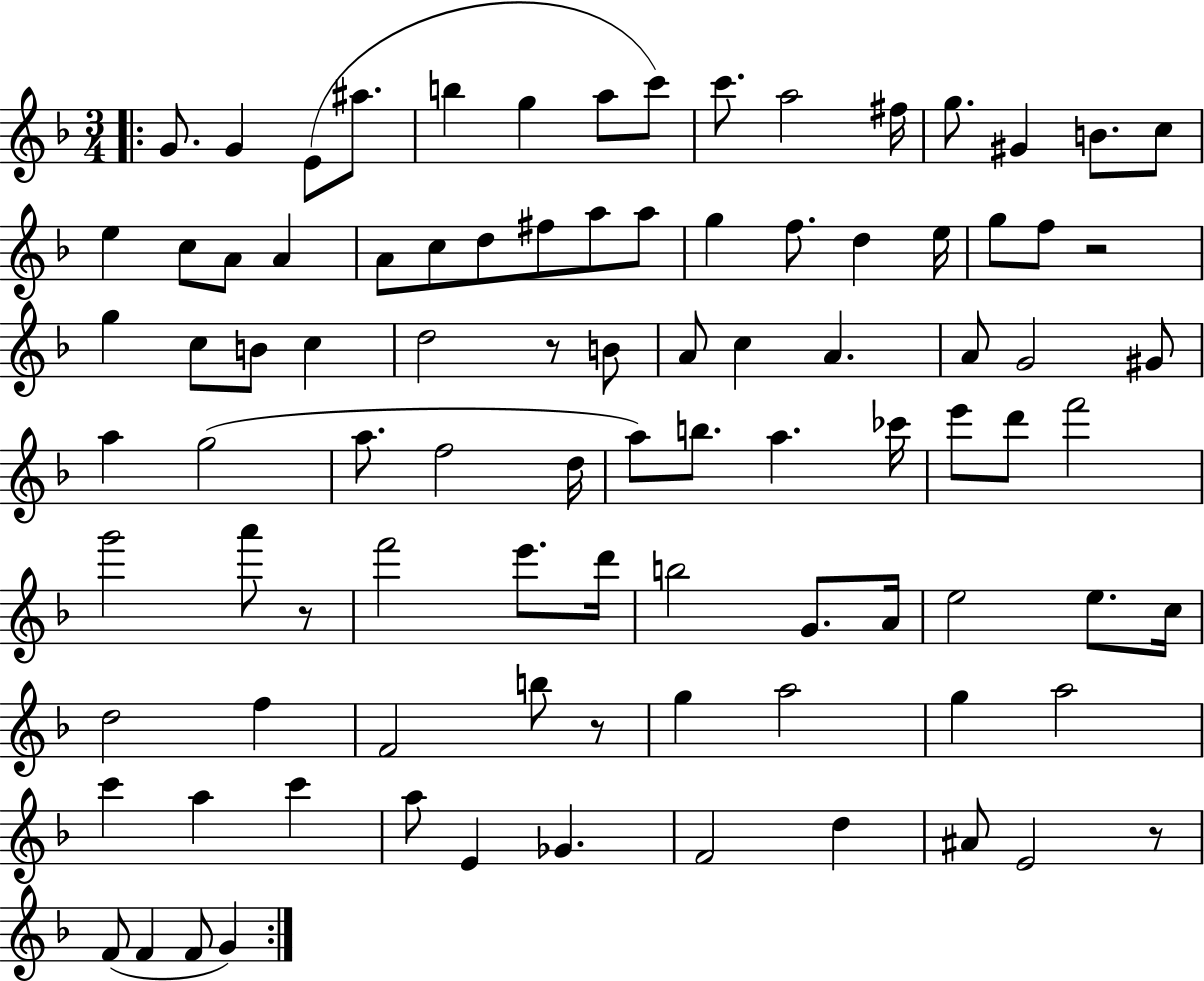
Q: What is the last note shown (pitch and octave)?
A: G4